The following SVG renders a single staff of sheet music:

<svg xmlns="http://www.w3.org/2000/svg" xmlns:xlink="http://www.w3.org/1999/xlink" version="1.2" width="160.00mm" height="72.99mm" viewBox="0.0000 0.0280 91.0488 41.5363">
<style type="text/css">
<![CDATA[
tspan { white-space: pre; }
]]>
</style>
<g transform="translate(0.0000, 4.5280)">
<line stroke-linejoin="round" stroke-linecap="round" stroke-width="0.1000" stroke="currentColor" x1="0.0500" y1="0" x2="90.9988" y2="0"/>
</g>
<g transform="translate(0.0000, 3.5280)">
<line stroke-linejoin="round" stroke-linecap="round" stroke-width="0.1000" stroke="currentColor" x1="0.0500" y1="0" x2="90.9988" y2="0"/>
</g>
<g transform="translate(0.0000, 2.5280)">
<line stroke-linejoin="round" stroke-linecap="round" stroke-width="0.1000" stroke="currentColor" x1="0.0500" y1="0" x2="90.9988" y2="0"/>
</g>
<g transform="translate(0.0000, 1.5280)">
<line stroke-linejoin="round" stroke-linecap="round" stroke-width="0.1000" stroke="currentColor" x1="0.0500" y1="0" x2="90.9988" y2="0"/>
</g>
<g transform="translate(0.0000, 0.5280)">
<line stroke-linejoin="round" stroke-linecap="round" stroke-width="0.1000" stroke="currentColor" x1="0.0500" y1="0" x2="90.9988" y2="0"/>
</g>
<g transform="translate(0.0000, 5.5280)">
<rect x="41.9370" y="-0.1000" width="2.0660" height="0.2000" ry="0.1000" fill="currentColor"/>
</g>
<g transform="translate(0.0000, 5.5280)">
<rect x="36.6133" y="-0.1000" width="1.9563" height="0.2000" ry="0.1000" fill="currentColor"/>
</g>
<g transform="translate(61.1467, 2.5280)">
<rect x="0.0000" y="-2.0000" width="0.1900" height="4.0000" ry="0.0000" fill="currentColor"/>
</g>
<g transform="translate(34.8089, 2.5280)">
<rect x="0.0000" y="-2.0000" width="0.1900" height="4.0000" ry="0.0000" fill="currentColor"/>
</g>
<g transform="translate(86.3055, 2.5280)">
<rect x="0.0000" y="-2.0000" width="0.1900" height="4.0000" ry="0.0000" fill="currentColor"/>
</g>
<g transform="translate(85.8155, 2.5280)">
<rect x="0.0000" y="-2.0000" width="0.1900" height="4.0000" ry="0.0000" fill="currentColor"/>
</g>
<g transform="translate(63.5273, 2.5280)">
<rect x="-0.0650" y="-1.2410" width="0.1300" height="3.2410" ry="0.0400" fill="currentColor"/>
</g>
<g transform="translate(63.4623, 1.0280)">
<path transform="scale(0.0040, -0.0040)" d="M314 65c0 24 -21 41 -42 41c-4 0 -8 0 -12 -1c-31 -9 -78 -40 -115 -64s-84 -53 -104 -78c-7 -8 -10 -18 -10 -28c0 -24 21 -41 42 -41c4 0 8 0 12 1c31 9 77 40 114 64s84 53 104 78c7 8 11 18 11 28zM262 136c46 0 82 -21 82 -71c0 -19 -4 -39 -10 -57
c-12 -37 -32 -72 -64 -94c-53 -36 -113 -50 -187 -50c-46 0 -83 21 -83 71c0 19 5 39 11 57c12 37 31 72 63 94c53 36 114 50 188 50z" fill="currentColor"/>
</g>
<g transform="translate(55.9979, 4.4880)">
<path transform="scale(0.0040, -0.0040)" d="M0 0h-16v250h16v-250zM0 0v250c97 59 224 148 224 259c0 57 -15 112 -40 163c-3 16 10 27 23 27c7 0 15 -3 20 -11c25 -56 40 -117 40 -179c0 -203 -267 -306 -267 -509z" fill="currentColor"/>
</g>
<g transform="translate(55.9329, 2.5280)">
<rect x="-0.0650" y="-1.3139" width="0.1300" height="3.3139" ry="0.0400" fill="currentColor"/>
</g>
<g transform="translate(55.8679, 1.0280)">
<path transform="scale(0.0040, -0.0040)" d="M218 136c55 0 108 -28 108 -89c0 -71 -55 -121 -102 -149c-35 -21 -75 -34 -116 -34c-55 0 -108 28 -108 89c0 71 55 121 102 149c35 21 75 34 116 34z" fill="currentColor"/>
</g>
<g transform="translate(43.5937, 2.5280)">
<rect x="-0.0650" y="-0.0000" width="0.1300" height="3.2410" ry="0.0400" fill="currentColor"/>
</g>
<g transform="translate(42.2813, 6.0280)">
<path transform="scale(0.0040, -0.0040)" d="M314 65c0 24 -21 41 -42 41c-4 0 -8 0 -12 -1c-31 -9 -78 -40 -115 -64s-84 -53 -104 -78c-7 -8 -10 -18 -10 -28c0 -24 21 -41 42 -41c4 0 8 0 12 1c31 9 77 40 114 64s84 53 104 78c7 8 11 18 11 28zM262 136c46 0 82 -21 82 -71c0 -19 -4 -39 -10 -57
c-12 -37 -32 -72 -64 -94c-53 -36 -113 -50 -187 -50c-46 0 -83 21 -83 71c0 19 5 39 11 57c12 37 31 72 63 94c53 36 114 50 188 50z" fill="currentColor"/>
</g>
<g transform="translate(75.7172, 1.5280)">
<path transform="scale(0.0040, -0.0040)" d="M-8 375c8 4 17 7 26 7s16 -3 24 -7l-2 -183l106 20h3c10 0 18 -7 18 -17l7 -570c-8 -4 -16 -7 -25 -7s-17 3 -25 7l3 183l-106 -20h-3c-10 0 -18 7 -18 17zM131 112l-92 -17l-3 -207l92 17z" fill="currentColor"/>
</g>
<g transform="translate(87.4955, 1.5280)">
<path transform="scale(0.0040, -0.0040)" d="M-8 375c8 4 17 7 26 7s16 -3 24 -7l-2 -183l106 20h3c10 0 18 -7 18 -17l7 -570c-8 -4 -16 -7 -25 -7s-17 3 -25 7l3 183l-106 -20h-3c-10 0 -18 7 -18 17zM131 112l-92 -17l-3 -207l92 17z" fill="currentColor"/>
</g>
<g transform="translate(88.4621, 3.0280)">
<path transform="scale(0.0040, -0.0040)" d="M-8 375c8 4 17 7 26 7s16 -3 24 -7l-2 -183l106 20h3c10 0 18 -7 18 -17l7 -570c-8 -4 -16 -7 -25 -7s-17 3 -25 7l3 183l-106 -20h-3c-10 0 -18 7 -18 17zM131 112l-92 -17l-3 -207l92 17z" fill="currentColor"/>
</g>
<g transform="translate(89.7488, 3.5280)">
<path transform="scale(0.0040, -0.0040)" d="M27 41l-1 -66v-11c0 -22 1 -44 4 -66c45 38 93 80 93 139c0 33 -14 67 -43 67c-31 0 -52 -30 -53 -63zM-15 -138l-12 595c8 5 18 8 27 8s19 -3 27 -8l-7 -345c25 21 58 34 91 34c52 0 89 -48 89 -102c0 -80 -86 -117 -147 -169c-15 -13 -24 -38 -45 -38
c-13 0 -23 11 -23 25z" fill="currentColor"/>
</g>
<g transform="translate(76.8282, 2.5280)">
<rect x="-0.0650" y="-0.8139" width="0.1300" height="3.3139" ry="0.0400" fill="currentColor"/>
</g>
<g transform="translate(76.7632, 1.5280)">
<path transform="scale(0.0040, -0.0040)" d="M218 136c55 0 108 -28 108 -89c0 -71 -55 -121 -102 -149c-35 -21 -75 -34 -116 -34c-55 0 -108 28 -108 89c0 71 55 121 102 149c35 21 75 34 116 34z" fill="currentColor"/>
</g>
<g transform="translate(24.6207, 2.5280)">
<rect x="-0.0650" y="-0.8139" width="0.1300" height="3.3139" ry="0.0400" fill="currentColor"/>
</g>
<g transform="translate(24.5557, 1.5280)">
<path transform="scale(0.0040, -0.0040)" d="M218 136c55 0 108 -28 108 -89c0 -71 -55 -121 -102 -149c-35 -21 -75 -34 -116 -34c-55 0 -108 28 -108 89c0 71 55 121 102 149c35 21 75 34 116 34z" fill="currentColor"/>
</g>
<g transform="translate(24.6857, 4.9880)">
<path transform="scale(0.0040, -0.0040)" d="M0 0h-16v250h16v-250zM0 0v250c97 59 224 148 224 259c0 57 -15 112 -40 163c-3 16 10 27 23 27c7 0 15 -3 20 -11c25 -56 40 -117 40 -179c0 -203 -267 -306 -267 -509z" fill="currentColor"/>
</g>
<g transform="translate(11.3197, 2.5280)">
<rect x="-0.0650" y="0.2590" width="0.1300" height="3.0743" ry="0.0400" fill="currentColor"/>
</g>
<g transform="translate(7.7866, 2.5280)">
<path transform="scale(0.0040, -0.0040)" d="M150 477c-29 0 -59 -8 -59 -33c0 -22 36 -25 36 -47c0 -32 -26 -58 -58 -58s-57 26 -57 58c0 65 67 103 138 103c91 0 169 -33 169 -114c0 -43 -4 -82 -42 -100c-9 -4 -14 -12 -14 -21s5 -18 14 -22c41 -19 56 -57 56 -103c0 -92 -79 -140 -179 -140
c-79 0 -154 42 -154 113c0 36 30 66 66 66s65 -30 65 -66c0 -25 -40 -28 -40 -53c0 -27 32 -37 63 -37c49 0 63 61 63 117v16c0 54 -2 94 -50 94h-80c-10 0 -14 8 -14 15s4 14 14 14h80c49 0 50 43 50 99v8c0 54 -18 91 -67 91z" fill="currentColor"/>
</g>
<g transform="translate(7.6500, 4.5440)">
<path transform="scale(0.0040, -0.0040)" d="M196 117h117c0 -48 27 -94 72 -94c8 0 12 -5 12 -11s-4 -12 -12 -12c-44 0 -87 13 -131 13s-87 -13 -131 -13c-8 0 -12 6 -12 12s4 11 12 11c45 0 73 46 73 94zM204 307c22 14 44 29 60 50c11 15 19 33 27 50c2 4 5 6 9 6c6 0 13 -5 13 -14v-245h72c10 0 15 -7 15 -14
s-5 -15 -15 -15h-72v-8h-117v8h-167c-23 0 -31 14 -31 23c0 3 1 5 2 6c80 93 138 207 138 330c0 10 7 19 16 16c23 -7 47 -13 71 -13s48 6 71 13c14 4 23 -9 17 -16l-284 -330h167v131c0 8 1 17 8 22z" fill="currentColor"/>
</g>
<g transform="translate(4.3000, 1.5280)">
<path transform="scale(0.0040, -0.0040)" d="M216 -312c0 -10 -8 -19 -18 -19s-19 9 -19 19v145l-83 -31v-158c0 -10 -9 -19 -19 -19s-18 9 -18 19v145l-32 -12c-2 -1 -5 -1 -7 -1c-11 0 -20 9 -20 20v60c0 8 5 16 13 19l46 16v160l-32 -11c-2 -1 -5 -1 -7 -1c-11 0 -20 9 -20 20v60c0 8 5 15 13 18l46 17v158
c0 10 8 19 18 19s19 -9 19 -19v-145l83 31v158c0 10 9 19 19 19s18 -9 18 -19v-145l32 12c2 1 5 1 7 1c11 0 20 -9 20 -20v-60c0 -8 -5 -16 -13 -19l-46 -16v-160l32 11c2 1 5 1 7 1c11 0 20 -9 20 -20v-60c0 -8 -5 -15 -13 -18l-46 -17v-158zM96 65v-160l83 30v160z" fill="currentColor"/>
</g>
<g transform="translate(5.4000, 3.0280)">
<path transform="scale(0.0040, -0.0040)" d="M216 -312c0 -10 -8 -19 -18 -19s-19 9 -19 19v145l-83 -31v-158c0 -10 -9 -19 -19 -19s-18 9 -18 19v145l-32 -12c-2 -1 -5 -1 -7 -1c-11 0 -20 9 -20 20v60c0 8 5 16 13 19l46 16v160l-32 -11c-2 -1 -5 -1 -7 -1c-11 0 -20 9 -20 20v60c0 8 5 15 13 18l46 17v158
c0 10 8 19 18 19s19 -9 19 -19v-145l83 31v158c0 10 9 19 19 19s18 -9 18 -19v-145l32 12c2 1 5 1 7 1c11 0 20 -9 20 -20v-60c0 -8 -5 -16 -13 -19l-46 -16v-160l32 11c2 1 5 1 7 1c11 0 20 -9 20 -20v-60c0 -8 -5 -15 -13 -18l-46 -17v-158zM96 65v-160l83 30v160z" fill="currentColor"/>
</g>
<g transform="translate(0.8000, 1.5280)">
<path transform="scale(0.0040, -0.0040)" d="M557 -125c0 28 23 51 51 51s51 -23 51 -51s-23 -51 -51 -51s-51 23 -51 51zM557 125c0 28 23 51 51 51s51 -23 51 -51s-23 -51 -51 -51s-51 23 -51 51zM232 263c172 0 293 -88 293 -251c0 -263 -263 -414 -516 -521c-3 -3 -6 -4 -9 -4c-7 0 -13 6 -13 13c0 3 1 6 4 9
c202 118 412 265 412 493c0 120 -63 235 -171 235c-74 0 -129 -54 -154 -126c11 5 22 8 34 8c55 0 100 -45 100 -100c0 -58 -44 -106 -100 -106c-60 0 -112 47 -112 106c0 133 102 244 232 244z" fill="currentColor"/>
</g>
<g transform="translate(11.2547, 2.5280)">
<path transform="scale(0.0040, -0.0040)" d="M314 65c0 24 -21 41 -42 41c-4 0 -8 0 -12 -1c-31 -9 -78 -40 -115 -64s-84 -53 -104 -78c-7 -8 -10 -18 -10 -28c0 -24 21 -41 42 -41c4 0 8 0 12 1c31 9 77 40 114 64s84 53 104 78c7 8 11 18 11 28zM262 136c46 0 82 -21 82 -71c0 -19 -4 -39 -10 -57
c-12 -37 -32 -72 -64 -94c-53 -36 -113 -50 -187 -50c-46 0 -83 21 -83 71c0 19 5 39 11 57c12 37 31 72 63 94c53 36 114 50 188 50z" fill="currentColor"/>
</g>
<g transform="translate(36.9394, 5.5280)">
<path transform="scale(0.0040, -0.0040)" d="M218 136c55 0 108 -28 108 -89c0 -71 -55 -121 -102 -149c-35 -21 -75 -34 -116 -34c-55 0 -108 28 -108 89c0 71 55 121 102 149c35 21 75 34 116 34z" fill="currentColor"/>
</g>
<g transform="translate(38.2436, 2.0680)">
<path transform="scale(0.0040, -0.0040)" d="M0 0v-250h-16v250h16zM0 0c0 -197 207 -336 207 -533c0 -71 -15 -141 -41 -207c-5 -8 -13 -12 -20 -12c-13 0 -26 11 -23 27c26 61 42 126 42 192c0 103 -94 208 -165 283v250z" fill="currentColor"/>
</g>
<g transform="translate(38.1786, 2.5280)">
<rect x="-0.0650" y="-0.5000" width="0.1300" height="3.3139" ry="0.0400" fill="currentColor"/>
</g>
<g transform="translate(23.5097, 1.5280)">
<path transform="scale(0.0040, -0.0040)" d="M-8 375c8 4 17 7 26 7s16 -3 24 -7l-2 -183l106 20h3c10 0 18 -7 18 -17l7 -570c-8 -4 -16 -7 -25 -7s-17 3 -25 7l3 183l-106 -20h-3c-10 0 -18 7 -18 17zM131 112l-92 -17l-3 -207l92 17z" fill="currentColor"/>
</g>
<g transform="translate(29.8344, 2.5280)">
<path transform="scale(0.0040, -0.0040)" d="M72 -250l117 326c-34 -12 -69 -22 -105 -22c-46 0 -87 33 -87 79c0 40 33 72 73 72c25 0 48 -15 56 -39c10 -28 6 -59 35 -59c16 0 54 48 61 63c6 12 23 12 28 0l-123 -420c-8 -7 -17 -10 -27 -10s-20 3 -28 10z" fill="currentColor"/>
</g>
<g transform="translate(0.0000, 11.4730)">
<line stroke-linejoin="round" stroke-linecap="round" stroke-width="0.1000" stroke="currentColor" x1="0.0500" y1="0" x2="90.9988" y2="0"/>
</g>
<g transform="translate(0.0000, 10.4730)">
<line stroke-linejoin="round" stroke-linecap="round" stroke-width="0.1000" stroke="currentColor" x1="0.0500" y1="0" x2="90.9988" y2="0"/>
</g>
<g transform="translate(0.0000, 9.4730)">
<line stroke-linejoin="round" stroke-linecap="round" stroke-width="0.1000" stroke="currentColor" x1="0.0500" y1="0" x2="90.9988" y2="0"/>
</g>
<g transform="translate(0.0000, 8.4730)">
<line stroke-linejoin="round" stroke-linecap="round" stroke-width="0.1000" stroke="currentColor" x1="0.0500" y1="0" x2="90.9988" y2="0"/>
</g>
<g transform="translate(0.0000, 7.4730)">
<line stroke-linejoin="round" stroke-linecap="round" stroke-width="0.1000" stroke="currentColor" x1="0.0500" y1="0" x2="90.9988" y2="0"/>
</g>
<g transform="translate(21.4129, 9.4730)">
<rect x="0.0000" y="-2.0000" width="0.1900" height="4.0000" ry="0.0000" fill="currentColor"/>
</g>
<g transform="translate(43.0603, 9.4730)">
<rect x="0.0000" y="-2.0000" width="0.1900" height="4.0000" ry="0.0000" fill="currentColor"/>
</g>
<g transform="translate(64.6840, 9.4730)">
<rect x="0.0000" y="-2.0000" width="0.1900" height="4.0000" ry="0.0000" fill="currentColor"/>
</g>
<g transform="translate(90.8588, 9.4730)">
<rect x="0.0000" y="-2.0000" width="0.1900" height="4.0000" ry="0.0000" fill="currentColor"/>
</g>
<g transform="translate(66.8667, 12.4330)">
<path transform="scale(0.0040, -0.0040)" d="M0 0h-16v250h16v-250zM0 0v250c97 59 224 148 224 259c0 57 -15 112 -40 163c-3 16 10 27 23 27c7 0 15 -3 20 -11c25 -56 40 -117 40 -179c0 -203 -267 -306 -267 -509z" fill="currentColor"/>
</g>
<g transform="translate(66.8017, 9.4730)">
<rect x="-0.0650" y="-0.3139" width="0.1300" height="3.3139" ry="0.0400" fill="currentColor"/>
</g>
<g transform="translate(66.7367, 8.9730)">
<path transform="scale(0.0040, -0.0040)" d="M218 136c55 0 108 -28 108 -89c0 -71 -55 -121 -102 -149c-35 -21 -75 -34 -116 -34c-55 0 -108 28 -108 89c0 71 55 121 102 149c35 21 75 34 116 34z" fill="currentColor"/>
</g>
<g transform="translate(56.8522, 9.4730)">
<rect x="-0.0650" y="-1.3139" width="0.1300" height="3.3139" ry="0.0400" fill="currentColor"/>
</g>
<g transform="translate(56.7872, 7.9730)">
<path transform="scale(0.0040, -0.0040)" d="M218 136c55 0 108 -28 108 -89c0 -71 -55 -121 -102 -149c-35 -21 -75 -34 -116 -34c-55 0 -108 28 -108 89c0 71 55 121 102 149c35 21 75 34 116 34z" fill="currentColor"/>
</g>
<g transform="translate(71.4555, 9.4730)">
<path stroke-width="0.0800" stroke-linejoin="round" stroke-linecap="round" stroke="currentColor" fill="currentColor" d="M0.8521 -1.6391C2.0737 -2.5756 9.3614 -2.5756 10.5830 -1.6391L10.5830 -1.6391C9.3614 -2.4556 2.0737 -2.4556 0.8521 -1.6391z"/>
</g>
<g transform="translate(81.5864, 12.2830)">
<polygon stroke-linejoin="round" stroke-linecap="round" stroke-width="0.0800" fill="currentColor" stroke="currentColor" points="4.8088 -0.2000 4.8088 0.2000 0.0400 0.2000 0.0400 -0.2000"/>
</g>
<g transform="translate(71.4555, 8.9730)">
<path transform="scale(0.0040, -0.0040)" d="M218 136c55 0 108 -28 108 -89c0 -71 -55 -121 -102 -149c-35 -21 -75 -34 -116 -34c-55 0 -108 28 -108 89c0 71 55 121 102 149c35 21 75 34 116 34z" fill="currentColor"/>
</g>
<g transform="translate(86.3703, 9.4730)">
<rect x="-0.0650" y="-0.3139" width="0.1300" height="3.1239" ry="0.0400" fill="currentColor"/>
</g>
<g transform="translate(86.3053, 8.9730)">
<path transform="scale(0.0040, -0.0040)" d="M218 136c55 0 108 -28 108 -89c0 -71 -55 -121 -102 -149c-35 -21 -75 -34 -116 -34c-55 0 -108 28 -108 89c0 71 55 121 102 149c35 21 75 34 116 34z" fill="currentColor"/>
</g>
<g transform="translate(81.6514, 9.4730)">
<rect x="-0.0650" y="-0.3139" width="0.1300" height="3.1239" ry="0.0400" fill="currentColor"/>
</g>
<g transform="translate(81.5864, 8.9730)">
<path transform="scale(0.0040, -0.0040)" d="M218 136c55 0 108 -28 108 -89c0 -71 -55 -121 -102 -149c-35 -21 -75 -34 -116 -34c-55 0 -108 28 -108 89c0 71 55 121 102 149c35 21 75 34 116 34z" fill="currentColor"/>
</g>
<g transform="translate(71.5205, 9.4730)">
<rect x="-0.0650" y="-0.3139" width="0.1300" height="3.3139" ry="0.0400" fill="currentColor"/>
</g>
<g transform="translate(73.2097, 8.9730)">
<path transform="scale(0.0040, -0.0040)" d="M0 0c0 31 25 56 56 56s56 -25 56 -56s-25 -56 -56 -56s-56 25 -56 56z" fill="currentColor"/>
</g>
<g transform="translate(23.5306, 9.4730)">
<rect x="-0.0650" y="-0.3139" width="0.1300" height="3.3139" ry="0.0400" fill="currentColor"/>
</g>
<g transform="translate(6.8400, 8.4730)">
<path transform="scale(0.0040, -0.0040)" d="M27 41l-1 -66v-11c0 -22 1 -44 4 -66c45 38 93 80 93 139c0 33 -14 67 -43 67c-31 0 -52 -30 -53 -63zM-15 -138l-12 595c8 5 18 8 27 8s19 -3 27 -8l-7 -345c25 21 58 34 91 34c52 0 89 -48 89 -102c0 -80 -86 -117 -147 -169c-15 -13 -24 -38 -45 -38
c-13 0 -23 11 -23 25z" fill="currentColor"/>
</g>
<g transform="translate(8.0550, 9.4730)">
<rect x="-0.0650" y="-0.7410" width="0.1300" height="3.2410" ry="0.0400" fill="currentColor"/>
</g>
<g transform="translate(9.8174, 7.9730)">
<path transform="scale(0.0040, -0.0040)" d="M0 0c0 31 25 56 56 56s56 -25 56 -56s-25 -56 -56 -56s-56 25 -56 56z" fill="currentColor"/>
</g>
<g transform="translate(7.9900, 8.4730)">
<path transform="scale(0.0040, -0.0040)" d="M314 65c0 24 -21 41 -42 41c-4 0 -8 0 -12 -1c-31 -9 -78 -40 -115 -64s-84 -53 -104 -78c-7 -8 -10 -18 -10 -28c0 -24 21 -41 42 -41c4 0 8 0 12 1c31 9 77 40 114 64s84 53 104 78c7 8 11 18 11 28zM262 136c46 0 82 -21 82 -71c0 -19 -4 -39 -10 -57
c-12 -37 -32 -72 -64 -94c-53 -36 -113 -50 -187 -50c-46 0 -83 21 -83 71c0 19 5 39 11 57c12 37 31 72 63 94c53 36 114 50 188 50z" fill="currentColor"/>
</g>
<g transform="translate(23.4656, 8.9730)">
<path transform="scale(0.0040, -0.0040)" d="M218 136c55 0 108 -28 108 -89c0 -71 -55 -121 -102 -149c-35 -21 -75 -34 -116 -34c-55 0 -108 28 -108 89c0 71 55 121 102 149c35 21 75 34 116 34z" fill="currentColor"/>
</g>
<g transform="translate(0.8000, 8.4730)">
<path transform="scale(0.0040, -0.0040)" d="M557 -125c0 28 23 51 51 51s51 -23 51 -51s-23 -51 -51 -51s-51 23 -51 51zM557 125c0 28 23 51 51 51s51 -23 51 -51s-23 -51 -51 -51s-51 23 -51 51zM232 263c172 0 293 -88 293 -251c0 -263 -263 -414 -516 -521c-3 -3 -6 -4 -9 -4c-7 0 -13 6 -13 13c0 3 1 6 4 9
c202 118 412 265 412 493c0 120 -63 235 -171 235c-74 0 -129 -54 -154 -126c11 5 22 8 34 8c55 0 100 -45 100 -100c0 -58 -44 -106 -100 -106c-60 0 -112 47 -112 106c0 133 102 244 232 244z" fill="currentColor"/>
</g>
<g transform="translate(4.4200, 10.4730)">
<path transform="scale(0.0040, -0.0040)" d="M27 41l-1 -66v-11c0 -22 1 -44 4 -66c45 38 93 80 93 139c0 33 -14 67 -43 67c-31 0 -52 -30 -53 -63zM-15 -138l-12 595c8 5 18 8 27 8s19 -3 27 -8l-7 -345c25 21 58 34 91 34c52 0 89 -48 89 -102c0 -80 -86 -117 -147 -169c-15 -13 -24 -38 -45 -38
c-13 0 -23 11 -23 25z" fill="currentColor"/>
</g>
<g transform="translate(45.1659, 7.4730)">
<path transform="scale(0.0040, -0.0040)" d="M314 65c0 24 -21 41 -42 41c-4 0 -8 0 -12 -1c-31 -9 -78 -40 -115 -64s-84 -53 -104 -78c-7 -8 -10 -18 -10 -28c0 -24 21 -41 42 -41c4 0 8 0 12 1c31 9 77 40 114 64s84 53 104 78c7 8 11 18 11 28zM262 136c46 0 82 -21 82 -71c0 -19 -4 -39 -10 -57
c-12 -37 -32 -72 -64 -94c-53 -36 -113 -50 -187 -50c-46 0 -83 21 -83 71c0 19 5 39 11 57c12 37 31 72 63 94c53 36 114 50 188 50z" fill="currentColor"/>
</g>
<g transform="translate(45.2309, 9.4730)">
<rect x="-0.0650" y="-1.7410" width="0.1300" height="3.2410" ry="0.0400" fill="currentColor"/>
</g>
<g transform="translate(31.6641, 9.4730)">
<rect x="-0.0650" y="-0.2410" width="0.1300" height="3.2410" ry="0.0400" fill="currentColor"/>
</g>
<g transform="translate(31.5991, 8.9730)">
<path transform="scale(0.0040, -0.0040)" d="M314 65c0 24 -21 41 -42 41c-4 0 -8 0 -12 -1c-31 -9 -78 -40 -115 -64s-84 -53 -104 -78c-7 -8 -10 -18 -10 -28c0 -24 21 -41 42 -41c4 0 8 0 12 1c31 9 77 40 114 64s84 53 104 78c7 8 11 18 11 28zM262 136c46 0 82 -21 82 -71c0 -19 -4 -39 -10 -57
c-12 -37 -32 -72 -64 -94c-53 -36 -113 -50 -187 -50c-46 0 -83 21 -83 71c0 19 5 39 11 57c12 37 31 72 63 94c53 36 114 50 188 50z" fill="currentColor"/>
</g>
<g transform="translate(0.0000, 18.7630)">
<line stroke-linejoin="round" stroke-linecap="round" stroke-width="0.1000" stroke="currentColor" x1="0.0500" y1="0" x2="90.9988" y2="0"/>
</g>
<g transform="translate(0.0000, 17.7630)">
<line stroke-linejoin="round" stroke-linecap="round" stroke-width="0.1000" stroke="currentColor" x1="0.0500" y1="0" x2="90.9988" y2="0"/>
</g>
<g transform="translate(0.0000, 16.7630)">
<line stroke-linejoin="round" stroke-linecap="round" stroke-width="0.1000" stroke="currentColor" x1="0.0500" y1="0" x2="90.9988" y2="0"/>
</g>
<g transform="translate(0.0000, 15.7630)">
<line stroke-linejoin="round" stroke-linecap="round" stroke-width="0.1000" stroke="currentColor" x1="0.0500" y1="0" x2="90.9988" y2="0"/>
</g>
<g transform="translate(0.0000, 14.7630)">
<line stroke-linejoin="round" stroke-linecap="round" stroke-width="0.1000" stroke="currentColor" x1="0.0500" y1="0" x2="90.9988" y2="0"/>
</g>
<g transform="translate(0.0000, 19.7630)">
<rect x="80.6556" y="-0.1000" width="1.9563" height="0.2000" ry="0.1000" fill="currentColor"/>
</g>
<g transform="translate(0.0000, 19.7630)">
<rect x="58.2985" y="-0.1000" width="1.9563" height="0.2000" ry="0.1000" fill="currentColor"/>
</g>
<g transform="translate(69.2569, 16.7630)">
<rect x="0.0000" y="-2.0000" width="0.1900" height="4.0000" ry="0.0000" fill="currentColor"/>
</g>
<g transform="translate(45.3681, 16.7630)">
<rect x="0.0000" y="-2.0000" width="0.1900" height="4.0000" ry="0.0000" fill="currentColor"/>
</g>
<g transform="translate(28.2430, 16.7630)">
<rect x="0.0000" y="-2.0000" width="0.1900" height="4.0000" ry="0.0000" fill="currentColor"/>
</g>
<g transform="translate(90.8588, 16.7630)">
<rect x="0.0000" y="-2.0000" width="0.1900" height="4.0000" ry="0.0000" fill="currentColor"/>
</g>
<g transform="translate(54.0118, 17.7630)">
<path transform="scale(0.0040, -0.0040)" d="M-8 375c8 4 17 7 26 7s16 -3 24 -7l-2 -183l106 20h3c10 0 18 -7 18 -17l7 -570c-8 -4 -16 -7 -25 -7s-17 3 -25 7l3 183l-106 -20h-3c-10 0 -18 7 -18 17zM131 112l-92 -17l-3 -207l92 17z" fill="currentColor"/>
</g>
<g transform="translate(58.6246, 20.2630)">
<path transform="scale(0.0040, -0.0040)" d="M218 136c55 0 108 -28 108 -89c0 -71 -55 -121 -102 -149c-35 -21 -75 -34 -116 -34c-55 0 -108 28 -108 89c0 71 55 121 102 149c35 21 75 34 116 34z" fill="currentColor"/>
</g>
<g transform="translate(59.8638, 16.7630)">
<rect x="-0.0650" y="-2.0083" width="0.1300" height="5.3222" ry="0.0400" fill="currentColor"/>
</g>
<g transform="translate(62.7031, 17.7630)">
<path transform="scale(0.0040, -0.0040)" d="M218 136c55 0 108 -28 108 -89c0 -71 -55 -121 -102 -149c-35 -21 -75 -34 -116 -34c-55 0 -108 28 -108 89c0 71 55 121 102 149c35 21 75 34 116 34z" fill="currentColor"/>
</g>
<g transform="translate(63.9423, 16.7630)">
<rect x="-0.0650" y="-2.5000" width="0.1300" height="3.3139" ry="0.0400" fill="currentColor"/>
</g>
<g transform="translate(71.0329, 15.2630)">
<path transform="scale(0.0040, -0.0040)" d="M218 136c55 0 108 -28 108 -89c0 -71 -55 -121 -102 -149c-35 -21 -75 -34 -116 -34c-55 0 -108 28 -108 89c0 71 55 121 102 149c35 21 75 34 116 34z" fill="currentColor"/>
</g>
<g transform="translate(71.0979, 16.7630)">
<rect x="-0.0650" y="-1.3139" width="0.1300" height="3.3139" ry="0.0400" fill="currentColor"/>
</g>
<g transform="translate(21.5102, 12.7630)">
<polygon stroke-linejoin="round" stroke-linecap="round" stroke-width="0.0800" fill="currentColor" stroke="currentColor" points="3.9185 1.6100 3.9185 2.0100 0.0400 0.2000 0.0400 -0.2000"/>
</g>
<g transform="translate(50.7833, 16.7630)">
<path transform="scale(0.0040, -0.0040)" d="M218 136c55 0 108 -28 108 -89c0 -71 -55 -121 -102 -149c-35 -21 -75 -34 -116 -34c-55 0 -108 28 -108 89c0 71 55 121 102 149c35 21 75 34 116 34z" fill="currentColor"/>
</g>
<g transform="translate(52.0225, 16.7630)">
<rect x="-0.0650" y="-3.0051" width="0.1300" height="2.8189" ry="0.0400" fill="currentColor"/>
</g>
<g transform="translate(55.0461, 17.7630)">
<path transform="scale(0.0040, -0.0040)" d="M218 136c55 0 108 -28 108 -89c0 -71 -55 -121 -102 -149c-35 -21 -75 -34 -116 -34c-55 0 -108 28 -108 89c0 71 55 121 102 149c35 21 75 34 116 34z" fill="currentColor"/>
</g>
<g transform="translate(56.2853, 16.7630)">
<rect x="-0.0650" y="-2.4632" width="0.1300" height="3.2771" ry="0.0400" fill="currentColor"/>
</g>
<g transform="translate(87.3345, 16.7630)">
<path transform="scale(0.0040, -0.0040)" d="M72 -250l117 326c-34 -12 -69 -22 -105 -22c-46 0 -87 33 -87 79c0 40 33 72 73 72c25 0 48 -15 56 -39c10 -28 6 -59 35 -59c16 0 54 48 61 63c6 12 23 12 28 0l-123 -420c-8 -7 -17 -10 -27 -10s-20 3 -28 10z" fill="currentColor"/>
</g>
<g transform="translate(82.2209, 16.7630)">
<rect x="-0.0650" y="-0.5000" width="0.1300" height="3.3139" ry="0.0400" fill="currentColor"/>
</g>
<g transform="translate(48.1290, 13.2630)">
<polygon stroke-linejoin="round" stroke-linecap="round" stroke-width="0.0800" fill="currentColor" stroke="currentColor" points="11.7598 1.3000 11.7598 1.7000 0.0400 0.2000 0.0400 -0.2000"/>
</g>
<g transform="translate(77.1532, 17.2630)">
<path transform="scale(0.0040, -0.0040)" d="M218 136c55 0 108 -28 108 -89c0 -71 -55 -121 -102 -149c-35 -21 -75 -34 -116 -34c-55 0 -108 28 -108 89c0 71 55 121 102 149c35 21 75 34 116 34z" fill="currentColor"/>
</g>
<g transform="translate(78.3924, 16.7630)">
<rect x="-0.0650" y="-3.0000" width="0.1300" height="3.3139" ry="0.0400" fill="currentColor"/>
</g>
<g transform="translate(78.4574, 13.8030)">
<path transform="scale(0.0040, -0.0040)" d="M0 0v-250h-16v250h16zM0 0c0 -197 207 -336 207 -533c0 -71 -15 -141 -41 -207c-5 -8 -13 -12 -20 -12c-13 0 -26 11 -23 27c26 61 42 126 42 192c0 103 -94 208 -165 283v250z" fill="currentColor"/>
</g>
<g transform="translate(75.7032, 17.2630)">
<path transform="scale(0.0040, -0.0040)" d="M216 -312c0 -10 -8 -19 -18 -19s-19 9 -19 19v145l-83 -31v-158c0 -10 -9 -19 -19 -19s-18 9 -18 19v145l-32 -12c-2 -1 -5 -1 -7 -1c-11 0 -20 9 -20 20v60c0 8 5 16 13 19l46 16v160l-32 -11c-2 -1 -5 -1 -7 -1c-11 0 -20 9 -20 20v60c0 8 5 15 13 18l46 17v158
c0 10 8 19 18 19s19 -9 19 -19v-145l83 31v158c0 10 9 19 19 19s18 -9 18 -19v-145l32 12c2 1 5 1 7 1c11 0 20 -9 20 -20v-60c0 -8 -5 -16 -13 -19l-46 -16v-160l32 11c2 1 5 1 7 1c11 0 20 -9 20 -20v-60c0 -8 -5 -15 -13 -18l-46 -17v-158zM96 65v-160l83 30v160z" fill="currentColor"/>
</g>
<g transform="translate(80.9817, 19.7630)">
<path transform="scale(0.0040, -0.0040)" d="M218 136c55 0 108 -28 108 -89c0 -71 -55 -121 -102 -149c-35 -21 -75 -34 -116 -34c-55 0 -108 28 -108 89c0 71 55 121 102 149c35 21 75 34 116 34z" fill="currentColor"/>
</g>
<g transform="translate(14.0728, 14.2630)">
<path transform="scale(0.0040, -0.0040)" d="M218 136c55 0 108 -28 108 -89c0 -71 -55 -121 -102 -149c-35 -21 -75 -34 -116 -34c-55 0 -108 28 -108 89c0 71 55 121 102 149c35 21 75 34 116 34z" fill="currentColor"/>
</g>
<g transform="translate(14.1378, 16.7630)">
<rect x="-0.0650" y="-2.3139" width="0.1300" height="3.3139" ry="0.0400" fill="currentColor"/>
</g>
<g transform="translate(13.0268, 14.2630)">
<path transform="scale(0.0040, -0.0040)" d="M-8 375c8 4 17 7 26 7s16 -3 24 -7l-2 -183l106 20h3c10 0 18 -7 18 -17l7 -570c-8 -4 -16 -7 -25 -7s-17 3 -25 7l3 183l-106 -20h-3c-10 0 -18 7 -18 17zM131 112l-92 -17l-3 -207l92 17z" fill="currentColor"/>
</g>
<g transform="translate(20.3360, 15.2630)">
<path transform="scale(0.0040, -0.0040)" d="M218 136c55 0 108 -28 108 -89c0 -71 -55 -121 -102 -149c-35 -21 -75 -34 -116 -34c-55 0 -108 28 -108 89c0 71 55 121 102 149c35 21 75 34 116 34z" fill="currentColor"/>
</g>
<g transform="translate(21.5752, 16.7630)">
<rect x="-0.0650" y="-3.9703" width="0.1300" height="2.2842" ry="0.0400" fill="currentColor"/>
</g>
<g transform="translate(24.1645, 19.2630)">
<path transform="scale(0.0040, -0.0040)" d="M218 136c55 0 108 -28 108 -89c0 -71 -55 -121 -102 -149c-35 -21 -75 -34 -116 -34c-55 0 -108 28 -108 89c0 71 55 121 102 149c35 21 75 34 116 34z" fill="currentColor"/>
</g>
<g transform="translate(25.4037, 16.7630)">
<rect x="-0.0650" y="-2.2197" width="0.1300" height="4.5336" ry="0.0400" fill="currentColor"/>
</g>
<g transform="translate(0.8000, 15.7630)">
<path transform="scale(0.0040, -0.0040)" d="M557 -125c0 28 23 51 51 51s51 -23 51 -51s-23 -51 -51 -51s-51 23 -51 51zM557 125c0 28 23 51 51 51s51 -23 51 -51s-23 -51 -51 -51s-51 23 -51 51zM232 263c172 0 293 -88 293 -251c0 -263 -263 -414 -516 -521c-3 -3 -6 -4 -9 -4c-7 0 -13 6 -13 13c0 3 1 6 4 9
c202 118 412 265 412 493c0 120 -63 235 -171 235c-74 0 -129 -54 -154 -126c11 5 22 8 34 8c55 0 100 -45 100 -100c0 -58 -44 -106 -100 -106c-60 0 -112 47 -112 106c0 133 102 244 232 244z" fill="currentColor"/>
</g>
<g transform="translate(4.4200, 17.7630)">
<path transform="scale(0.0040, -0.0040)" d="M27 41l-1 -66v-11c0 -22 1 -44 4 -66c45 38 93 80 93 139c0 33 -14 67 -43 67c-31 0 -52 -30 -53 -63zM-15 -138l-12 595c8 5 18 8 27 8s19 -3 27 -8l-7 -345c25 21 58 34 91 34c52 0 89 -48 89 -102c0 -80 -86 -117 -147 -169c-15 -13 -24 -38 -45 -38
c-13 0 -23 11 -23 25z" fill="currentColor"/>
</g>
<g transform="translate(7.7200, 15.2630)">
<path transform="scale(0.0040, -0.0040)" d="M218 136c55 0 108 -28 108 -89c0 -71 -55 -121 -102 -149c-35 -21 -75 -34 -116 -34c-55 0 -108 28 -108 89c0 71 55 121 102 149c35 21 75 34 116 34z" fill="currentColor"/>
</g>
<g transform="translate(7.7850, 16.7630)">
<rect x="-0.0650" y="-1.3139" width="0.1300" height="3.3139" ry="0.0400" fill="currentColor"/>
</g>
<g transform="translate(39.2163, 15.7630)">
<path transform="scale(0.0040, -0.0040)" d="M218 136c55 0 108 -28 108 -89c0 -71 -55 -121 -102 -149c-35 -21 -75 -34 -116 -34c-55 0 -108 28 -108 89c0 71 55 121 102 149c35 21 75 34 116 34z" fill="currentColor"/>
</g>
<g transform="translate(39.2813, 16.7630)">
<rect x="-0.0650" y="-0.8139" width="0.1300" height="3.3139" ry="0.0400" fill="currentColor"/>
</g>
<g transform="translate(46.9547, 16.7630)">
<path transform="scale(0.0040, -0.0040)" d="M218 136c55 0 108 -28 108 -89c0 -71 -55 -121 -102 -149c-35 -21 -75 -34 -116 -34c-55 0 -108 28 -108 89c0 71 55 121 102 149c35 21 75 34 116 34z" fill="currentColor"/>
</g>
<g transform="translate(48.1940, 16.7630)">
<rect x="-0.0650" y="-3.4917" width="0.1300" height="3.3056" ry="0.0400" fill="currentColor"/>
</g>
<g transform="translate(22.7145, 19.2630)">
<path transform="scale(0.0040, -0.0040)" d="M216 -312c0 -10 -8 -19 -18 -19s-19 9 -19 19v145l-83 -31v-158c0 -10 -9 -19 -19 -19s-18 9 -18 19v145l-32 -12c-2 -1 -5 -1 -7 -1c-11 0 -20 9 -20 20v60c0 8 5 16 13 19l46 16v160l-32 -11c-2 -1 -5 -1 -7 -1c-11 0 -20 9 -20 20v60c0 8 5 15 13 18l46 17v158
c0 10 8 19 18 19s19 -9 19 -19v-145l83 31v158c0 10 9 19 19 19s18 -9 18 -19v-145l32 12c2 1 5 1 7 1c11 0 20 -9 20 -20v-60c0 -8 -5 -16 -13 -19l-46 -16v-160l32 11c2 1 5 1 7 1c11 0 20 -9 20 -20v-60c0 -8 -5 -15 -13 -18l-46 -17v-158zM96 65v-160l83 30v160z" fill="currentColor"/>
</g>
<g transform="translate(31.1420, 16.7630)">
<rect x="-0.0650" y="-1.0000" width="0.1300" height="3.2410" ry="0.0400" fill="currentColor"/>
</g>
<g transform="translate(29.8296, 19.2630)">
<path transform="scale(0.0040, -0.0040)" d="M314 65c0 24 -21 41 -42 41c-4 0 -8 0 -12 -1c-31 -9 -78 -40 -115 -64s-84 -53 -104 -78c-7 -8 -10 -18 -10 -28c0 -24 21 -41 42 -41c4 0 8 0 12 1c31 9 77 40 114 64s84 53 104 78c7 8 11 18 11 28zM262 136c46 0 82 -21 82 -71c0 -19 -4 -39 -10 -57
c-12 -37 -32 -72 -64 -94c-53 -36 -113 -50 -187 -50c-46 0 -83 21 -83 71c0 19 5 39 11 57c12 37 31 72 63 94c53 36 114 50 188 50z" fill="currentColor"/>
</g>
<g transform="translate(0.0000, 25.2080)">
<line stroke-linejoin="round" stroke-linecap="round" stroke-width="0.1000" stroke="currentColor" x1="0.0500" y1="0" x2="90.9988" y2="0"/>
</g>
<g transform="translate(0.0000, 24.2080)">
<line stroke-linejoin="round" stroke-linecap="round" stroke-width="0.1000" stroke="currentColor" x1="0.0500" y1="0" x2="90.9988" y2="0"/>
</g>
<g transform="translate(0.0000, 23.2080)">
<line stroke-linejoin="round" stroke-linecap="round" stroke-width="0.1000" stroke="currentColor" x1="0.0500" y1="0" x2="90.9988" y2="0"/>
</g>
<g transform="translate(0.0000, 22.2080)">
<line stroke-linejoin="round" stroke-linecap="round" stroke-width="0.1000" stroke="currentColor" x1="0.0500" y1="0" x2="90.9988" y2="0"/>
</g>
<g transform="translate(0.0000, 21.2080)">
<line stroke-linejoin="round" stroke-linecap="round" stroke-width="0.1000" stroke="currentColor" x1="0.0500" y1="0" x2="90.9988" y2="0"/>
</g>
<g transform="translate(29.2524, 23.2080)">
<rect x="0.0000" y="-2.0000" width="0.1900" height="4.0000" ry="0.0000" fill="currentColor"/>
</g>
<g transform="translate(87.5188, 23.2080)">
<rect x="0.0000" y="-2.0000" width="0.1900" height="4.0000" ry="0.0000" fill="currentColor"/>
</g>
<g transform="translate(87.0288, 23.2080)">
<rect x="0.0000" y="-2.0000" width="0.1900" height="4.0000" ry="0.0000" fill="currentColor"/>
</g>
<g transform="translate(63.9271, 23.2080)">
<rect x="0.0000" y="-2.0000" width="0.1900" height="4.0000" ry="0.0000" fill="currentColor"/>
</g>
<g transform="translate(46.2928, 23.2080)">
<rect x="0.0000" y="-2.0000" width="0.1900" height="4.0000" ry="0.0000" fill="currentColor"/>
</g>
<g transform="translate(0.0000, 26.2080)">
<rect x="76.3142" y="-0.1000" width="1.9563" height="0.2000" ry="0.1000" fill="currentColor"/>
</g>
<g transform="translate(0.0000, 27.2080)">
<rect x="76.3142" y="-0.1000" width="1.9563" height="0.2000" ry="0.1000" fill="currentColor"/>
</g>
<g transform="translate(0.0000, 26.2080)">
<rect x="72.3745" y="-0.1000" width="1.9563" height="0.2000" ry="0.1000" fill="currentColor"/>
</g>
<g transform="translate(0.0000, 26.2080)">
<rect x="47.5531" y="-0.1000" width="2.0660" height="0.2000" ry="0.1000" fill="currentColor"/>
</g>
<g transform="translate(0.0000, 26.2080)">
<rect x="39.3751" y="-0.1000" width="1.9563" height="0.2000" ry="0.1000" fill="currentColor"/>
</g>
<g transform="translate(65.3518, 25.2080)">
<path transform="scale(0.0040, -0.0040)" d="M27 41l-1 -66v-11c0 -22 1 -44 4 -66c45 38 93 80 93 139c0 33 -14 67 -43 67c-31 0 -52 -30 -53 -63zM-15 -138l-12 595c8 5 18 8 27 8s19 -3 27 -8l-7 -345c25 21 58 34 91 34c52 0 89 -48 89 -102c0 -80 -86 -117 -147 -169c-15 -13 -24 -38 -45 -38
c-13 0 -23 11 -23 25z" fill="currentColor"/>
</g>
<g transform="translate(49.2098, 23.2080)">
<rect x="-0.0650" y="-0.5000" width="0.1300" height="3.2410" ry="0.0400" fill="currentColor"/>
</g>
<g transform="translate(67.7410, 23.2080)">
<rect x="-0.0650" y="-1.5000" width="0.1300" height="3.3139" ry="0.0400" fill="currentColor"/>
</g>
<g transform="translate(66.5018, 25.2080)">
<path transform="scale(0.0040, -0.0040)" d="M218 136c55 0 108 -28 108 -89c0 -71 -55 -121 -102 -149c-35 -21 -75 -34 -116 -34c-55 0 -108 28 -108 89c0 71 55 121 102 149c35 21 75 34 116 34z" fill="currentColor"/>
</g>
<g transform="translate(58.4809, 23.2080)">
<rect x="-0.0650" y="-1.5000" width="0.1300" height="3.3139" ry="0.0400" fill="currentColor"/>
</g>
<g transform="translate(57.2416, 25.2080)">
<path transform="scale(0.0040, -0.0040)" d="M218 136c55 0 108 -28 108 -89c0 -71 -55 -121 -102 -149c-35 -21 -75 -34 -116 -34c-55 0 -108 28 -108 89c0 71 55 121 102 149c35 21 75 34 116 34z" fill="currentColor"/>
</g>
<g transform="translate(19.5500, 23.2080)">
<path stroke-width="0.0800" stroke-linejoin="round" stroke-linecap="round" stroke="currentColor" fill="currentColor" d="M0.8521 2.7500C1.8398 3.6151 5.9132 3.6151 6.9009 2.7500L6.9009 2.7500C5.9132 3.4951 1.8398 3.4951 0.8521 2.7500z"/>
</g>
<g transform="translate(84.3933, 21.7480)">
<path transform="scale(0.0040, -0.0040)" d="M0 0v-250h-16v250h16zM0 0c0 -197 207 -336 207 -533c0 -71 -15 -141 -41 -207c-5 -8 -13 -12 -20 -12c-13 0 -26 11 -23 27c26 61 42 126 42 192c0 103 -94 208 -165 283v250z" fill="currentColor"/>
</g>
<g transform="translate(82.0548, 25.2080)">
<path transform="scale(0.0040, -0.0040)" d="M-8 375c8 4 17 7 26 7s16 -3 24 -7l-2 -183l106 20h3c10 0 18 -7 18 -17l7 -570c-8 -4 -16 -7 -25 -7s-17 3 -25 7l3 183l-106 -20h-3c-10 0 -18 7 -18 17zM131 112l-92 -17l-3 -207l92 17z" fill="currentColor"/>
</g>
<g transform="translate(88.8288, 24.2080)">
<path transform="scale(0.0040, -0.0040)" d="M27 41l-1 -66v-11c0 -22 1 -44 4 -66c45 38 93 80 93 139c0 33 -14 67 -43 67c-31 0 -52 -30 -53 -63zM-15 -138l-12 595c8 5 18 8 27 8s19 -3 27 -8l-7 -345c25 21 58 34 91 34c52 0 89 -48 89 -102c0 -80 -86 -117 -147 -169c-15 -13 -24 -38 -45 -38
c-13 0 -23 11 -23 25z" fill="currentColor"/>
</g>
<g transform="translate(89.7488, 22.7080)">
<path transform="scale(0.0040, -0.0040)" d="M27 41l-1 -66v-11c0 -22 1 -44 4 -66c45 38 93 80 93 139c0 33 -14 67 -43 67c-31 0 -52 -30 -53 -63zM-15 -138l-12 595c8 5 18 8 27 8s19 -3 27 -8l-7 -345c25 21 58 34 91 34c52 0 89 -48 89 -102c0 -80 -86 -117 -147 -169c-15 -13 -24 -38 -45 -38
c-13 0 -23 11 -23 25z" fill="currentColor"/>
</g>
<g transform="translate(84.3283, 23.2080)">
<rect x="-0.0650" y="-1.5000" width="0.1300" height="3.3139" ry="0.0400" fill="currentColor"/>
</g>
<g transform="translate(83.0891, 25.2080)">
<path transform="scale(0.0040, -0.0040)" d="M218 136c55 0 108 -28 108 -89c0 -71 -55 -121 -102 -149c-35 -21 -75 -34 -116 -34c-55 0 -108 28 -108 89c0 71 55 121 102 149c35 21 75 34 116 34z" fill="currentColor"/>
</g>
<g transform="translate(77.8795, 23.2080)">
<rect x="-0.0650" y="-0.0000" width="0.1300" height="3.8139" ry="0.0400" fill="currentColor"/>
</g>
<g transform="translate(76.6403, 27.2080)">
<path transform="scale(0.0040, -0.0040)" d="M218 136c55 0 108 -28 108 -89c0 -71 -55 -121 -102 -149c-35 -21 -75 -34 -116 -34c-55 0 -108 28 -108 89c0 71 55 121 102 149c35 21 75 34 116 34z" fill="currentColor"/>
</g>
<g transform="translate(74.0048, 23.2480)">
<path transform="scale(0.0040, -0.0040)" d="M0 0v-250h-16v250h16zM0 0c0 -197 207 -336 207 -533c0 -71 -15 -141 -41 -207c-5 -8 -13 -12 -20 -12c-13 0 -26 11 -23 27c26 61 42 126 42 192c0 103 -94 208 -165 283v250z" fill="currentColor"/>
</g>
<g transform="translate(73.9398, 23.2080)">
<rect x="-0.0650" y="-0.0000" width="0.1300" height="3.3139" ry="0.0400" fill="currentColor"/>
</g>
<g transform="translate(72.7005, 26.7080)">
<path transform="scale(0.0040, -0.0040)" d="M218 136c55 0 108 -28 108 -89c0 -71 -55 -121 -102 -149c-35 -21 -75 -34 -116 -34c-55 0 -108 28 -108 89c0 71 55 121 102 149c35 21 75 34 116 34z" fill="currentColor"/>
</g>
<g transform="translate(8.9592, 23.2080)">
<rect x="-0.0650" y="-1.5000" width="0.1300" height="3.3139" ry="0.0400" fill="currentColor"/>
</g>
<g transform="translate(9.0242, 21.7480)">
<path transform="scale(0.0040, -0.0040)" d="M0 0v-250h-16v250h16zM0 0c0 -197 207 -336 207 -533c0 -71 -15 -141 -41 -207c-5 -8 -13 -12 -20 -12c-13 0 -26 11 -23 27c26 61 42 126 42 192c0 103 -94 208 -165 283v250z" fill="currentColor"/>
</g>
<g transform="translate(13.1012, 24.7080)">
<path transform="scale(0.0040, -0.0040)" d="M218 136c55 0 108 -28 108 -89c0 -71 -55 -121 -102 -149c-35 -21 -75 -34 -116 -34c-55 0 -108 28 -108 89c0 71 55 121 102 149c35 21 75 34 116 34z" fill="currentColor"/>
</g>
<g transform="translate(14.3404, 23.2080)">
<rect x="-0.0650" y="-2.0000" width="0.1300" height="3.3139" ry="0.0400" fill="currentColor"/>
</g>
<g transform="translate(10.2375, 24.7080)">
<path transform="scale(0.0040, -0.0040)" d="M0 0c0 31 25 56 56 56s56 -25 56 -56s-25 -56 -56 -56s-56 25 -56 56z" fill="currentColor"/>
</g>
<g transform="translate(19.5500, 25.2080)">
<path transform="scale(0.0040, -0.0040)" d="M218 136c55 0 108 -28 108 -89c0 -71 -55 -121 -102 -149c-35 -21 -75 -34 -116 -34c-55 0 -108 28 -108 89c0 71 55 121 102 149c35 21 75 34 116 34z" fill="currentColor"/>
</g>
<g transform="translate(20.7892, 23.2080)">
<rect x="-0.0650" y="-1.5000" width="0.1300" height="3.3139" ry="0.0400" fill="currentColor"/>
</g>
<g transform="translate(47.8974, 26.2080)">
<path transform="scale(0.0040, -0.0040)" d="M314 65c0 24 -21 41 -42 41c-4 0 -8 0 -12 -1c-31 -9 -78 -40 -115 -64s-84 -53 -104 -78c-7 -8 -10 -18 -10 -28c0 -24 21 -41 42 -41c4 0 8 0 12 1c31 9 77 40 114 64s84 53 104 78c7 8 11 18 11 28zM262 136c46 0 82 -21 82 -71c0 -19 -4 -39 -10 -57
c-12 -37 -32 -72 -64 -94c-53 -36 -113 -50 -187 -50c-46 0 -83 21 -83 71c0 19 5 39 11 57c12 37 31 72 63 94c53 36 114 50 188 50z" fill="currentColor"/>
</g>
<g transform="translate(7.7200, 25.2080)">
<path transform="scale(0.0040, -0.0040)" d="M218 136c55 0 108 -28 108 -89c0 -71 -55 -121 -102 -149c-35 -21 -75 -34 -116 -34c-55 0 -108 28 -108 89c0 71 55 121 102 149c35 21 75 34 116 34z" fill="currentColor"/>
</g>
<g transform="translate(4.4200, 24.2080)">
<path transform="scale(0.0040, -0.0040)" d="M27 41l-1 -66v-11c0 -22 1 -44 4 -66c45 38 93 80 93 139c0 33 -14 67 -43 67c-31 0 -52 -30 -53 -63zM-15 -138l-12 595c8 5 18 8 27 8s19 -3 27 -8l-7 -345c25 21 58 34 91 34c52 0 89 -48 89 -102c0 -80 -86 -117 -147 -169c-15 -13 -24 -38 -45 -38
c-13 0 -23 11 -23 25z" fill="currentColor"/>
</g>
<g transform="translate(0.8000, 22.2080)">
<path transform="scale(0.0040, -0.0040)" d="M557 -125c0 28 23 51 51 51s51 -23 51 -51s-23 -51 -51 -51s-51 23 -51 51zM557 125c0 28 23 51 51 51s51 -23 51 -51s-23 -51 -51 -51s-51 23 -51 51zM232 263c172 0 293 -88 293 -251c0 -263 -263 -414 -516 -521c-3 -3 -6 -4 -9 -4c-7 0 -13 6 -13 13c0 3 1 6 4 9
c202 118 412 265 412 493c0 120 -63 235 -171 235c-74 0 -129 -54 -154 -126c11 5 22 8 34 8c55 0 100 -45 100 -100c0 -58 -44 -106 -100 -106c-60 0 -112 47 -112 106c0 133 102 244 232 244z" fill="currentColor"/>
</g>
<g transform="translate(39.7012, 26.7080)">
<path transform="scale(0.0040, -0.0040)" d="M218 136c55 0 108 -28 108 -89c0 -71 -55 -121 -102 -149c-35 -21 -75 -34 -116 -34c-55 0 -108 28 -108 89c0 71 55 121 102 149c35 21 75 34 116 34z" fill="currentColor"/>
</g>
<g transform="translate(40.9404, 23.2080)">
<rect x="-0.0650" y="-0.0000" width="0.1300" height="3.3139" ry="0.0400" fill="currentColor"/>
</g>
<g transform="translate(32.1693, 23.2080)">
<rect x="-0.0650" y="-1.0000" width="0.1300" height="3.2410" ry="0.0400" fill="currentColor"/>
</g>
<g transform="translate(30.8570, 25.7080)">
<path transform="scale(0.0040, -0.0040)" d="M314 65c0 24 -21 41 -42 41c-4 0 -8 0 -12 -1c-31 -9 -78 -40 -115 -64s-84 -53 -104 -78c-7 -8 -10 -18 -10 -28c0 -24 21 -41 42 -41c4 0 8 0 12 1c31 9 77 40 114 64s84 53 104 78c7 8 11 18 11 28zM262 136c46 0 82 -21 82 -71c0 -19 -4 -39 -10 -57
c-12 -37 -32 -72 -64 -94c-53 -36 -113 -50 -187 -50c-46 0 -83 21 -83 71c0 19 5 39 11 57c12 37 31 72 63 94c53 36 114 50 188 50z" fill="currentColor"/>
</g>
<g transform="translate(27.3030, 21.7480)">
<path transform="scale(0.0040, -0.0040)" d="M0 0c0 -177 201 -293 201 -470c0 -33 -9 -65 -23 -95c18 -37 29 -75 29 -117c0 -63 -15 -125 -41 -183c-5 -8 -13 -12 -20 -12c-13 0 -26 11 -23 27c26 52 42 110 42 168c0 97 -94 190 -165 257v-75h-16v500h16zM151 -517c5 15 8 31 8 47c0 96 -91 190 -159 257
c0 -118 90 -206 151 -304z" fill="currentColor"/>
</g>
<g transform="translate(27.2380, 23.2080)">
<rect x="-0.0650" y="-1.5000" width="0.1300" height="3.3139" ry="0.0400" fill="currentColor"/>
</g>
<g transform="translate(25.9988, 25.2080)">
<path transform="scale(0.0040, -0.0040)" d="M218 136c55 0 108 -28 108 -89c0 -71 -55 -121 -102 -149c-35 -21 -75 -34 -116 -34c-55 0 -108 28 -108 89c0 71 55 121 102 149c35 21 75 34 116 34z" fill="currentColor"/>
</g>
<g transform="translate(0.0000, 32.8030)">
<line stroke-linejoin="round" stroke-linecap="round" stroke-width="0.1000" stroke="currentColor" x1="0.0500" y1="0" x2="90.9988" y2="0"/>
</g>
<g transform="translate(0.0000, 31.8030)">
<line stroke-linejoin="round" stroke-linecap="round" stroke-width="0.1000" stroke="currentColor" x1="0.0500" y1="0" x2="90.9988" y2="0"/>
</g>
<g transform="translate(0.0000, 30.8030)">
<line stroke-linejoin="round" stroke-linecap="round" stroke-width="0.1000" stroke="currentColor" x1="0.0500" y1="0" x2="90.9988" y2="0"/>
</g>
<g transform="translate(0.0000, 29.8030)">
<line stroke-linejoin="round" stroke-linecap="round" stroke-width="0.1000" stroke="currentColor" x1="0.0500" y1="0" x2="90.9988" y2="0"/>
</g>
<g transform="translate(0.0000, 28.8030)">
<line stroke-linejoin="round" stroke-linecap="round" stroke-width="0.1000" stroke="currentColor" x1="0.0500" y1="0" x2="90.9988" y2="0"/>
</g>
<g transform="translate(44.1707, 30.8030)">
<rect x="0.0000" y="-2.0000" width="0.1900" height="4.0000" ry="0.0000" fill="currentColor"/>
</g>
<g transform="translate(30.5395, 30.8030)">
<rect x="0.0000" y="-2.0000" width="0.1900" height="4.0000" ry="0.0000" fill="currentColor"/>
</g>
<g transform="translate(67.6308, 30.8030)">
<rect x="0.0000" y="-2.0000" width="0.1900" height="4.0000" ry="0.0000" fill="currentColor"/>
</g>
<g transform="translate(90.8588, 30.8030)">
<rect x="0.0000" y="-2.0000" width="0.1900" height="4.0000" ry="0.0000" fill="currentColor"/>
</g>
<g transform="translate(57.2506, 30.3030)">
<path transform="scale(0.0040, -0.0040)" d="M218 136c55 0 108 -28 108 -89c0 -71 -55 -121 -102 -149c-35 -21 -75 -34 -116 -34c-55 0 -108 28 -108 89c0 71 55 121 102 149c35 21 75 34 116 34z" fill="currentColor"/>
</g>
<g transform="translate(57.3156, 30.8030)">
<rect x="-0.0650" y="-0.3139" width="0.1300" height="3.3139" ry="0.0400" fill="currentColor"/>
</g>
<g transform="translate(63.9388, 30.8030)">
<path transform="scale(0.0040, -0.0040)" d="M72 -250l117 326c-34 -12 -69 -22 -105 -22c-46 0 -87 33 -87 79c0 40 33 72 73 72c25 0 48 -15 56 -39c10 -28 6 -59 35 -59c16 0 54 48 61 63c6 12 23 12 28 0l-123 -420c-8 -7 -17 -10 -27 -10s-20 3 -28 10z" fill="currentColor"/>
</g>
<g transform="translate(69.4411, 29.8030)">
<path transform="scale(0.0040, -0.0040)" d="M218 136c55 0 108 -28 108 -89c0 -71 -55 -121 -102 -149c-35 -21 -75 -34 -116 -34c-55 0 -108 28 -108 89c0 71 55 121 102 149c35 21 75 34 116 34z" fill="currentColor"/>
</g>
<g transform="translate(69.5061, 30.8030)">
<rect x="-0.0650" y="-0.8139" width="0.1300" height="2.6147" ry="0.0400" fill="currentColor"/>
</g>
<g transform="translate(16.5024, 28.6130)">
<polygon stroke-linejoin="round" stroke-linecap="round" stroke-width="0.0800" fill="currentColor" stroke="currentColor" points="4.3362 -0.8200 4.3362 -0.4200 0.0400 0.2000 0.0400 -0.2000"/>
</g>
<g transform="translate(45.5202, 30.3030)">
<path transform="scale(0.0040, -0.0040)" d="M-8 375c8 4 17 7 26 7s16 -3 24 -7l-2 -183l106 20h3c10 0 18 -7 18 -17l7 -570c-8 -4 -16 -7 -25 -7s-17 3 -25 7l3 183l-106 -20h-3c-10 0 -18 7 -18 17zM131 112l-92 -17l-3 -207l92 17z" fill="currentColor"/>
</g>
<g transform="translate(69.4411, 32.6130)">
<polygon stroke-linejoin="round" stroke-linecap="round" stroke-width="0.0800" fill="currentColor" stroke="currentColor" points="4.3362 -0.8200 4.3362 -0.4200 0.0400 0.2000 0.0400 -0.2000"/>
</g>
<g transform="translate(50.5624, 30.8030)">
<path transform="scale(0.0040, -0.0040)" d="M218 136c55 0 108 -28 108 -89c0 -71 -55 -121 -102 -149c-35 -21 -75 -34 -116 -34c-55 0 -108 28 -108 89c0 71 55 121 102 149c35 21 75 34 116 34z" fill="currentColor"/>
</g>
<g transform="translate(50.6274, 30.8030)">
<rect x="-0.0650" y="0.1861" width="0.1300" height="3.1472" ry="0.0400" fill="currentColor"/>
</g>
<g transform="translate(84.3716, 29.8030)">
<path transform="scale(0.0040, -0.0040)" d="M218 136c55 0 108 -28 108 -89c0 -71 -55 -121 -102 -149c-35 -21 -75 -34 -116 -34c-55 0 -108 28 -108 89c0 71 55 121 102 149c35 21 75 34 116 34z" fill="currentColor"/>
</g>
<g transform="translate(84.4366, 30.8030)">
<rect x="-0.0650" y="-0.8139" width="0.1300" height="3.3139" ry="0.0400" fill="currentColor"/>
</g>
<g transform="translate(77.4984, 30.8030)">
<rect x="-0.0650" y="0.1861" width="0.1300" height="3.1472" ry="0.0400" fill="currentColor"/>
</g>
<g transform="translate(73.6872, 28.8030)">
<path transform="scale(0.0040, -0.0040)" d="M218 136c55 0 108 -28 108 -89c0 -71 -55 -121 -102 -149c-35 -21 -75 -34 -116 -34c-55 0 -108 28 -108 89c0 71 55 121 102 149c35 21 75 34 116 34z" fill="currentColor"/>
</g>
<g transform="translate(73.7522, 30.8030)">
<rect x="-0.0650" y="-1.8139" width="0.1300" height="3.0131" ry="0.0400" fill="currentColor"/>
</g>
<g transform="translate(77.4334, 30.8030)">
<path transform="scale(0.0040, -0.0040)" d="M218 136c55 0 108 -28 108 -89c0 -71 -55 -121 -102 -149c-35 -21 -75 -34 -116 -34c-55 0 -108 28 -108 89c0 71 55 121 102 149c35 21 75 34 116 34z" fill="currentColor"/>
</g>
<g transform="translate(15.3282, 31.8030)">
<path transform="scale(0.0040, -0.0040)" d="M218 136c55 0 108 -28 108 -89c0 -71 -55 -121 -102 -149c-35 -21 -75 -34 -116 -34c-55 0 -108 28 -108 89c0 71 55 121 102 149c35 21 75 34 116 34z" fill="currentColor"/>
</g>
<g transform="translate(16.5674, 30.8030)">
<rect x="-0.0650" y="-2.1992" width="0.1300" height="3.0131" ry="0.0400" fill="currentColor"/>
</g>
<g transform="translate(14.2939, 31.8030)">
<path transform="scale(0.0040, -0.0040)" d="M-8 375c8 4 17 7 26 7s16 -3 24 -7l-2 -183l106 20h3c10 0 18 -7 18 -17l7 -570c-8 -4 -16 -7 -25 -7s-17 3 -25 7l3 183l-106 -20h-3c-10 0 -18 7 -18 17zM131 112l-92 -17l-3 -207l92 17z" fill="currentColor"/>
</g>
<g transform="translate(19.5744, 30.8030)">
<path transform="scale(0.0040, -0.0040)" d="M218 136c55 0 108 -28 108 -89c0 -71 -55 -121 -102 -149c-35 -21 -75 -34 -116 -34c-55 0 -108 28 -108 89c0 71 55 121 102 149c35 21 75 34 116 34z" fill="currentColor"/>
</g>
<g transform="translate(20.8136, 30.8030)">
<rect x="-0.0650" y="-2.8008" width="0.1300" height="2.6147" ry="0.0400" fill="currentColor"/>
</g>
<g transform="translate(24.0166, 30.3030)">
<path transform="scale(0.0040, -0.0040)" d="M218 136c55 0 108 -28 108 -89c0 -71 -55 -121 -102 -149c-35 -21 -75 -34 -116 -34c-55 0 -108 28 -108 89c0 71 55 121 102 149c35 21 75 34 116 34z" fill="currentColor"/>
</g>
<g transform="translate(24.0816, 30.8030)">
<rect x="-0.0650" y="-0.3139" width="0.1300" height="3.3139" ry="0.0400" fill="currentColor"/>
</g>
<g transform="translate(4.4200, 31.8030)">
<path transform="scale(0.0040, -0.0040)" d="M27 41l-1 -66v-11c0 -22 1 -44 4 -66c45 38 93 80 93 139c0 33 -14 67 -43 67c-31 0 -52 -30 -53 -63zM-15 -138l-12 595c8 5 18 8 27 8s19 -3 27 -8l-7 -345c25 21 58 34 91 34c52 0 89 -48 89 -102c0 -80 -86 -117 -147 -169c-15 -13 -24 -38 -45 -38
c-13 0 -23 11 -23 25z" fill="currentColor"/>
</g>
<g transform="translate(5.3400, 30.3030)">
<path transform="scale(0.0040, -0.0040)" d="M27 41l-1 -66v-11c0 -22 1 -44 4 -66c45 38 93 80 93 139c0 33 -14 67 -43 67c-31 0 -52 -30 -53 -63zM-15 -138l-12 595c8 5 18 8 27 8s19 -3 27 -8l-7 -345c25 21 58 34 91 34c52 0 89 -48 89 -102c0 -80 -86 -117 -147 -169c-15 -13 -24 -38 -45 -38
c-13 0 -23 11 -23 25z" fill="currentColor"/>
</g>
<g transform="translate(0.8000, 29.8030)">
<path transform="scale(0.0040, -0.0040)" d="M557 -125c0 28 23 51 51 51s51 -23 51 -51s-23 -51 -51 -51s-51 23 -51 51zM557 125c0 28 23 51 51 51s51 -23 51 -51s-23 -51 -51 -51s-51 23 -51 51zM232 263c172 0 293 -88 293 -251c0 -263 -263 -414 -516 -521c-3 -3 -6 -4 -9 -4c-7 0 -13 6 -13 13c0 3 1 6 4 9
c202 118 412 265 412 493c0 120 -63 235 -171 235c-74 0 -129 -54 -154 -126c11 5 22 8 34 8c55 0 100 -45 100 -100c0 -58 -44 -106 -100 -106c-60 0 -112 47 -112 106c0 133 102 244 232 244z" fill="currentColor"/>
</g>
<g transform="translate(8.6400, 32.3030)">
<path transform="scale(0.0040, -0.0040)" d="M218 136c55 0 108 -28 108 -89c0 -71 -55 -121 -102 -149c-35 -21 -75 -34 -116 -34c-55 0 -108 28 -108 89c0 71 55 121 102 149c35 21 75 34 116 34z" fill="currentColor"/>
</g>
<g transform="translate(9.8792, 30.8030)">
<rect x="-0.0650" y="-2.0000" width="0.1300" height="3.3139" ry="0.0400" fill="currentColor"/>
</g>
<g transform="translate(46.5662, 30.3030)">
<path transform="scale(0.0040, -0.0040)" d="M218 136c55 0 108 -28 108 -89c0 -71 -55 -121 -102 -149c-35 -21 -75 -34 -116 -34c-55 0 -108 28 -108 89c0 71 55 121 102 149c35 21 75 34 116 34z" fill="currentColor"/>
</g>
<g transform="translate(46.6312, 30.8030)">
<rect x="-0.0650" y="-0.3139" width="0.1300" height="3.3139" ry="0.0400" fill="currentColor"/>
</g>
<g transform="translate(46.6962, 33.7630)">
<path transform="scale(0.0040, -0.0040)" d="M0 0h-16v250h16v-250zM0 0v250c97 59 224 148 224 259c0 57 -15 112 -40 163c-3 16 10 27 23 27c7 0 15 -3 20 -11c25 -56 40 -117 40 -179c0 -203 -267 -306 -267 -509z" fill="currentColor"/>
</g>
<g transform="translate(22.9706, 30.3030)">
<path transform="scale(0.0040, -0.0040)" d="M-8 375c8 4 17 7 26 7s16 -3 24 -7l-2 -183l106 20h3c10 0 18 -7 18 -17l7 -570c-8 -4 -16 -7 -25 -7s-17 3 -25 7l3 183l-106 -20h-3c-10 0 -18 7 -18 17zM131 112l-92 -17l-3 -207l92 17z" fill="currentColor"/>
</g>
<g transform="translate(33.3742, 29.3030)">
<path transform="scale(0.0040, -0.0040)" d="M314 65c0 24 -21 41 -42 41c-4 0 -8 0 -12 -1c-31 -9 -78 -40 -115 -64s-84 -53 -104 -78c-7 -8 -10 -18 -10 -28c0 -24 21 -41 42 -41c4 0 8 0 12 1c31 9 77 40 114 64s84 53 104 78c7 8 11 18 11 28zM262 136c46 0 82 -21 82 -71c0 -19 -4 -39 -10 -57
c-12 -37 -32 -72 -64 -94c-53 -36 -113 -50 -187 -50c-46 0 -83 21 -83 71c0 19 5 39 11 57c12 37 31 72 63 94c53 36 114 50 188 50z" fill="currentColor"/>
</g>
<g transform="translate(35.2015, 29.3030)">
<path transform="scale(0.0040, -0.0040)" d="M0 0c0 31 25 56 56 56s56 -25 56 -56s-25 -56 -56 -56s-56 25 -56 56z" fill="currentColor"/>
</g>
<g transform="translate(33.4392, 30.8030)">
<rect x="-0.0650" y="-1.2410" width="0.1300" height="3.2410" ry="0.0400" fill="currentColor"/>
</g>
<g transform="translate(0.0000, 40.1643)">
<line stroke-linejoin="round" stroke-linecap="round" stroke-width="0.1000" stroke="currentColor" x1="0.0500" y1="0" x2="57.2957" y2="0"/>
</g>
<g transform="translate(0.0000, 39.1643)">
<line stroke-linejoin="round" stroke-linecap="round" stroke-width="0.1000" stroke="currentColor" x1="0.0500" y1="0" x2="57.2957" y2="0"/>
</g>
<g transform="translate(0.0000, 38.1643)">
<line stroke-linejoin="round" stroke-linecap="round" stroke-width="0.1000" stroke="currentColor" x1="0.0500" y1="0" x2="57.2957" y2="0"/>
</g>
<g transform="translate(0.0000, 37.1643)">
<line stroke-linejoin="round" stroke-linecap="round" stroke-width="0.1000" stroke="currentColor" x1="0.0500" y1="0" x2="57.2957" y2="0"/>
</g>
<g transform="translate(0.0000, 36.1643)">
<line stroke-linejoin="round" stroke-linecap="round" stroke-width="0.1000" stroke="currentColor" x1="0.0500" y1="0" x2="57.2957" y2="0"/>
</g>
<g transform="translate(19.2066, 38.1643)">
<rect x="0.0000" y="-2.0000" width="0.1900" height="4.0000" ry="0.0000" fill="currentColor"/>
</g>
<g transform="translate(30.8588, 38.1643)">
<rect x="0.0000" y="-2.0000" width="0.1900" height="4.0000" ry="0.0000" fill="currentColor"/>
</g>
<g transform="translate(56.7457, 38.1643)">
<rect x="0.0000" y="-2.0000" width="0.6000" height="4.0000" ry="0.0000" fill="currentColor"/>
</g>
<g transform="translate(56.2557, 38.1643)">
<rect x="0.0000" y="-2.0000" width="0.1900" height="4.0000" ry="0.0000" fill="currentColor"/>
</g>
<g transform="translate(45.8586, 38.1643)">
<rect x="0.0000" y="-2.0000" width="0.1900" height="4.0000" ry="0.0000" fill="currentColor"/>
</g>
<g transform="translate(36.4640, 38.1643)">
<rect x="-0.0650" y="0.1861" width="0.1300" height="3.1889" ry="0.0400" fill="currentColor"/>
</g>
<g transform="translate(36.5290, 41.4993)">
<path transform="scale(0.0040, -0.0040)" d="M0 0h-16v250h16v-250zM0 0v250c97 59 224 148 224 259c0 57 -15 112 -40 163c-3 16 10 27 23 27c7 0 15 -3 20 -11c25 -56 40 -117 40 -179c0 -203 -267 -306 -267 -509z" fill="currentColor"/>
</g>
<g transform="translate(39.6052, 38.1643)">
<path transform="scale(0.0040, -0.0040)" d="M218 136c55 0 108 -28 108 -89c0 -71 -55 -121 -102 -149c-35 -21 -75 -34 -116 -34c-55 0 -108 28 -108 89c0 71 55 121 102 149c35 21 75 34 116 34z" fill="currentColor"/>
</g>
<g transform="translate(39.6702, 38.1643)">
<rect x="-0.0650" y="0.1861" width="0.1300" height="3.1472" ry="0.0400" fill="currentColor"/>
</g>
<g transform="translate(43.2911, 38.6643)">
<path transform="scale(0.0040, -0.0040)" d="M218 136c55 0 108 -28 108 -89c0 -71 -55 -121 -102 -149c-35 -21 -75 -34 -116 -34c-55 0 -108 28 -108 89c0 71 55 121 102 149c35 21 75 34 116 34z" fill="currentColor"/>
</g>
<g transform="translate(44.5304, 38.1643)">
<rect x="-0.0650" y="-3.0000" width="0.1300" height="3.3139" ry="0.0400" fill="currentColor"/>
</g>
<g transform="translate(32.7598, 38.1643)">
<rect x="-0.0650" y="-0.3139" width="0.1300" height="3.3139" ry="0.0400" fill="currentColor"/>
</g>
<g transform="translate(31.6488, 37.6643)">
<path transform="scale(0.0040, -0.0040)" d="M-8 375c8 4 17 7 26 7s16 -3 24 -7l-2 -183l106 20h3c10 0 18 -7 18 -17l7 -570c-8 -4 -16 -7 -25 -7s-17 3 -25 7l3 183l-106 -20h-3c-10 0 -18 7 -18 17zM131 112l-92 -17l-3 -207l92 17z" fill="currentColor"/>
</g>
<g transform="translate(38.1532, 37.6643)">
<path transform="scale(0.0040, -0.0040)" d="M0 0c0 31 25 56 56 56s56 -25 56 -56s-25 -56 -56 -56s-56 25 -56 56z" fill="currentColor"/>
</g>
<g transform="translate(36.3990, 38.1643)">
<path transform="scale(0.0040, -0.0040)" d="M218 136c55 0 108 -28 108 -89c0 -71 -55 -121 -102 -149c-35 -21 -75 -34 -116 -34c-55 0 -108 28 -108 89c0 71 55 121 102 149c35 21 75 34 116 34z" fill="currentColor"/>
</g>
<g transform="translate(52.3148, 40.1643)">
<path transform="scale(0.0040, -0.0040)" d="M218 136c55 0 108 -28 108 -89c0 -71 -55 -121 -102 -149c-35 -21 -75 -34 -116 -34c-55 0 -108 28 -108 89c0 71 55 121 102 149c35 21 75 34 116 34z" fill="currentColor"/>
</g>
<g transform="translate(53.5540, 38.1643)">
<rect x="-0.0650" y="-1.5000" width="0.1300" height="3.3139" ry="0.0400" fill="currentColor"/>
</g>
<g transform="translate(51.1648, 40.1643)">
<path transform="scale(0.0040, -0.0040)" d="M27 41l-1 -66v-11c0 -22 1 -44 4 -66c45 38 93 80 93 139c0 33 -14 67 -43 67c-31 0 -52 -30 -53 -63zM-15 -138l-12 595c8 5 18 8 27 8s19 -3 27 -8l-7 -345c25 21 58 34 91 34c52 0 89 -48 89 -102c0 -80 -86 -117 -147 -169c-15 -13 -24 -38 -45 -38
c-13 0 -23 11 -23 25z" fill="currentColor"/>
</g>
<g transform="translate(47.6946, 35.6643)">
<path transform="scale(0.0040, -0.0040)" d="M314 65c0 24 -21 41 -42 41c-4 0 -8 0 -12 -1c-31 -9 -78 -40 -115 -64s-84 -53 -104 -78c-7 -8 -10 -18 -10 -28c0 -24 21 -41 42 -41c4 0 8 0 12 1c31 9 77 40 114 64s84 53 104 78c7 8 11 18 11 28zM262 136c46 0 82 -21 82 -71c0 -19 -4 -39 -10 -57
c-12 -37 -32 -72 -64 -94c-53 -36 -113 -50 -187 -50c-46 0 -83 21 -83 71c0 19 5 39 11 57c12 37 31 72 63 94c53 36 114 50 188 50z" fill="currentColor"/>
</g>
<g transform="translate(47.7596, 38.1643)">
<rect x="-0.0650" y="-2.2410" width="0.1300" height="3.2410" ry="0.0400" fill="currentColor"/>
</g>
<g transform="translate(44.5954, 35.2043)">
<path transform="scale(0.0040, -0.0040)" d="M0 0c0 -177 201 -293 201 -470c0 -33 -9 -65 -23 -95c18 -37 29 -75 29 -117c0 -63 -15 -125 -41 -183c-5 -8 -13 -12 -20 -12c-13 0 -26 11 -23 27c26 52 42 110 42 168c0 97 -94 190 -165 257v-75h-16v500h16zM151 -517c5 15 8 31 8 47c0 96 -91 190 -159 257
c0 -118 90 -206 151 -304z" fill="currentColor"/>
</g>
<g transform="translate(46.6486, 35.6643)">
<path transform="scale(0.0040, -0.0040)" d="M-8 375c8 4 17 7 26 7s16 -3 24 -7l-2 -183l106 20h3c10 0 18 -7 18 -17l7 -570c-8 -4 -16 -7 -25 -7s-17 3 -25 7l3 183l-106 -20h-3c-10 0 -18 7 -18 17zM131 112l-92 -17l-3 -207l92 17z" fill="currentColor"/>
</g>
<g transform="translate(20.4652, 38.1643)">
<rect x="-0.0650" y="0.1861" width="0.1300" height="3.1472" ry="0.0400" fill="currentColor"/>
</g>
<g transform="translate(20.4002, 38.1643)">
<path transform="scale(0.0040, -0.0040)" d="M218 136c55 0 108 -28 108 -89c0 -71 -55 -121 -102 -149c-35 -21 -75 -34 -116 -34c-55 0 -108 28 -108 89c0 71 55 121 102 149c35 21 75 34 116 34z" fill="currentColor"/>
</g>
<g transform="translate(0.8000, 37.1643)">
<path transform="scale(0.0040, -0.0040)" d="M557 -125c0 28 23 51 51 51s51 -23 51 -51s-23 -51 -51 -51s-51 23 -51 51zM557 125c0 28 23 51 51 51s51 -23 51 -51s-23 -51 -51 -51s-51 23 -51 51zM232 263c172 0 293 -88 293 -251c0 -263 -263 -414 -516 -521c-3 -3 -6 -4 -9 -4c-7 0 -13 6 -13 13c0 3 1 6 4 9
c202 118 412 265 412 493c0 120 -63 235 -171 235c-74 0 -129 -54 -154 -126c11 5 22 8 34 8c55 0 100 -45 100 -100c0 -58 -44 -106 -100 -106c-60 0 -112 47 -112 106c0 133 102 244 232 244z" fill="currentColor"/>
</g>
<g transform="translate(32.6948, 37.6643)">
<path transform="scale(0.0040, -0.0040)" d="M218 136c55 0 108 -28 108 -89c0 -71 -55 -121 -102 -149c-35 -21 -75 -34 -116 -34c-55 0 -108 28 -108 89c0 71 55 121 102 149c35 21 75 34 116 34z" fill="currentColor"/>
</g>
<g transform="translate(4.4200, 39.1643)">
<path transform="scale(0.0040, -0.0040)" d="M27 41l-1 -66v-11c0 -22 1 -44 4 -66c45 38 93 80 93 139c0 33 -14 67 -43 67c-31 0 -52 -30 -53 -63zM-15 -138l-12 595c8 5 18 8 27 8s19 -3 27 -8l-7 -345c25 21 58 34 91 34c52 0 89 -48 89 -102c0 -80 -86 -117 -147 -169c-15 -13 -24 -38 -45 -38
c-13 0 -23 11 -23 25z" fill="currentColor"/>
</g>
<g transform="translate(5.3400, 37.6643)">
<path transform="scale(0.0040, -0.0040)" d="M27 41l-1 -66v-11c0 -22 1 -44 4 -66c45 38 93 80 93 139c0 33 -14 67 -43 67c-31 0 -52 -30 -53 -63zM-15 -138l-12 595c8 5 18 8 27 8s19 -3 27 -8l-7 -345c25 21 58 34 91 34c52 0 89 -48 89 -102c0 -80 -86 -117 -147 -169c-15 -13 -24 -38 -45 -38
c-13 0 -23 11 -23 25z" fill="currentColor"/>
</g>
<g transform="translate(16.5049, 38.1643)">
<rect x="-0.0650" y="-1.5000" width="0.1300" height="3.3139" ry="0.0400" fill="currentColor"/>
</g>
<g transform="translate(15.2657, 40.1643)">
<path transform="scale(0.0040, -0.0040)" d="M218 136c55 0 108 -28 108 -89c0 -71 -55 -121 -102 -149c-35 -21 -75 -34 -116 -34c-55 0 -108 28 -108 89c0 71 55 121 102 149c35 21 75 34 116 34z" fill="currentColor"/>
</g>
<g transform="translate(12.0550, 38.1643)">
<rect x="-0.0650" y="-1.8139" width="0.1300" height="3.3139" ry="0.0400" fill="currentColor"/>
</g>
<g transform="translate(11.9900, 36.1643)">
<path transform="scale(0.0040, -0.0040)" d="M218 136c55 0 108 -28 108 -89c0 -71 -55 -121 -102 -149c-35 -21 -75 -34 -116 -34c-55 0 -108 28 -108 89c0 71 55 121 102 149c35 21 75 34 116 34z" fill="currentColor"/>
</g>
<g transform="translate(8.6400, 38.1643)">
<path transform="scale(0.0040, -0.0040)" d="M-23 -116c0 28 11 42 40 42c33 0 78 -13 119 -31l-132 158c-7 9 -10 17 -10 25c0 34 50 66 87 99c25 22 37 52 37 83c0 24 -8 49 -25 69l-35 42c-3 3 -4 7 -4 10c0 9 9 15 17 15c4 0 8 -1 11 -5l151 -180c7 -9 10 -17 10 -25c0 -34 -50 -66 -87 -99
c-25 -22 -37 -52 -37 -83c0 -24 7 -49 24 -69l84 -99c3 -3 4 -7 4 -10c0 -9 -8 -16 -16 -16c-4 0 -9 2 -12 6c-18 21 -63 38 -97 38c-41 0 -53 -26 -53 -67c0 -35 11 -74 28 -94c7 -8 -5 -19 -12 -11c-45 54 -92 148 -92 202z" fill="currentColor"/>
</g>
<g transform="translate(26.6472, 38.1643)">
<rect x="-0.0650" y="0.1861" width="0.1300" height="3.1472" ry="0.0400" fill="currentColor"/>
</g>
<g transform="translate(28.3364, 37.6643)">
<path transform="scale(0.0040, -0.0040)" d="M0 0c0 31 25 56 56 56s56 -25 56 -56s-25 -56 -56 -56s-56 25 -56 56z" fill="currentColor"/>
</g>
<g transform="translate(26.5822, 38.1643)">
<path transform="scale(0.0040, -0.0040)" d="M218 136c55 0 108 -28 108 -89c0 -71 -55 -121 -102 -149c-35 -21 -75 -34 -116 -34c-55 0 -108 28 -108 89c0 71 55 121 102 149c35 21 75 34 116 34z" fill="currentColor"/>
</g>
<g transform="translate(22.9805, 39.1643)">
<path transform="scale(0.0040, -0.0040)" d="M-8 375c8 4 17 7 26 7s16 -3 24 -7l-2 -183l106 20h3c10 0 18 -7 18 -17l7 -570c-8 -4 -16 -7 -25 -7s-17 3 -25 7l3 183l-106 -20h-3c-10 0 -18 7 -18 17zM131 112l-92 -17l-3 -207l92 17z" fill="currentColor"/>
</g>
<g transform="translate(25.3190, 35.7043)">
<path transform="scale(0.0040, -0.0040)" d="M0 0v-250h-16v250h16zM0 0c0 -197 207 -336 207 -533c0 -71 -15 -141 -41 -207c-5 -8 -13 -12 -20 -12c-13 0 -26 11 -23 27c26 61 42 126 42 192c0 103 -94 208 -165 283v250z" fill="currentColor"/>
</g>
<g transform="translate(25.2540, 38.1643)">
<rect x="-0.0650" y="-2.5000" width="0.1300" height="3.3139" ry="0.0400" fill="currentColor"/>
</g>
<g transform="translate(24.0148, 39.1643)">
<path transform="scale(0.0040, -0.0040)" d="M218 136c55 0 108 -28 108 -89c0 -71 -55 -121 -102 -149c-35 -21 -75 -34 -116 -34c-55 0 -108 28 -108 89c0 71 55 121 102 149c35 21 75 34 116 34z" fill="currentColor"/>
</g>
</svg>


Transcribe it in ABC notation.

X:1
T:
M:3/4
L:1/8
K:D clef=bass
D,4 =F, z | E,, D,,4 G, | G,4 =F,2 ||
K:F clef=bass
_F,6 | E,2 E,4 | A,4 G,2 | E, E,3- E, E, |
G,2 =B,2 G, ^F,, | F,,4 F,2 | D, D, =B,, D,, =B,,2 | G,2 ^C, E,,2 z |
G,,3/2 A,,2 G,,2- G,,/2 | F,,4 D,,2 | E,,4 G,,2 | _G,,2 D,, C,,2 =G,, ||
K:Gm clef=bass
A,,2 =B,, D, =E,2 | G,6 | =E, D,2 =E,2 z | F, A, D,2 F,2 |
z2 A,2 G,,2 | D,2 =B,, D,3 | =E,2 D,3/2 D,2 C,/2 | =B,4 _G,,2 |]